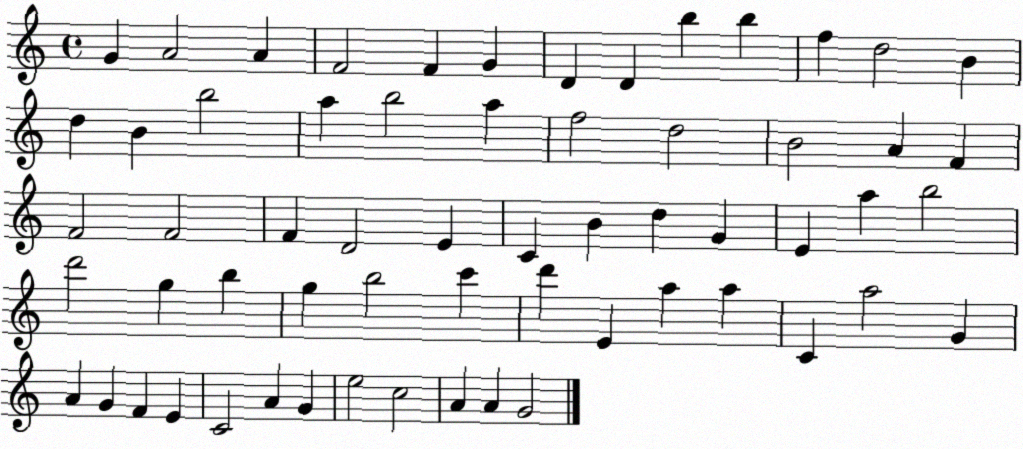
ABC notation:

X:1
T:
M:C
L:1/8
K:C
G2 A4 A2 | F4 F2 G2 | D2 D2 b2 b2 | f2 d4 B2 |
d2 B2 b4 | a2 b4 a2 | f4 d4 | B4 A2 F2 |
F4 F4 | F2 D4 E2 | C2 B2 d2 G2 | E2 a2 b4 |
d'4 g2 b2 | g2 b4 c'2 | d'2 E2 a2 a2 | C2 a4 G2 |
A2 G2 F2 E2 | C4 A2 G2 | e4 c4 | A2 A2 G4 |]